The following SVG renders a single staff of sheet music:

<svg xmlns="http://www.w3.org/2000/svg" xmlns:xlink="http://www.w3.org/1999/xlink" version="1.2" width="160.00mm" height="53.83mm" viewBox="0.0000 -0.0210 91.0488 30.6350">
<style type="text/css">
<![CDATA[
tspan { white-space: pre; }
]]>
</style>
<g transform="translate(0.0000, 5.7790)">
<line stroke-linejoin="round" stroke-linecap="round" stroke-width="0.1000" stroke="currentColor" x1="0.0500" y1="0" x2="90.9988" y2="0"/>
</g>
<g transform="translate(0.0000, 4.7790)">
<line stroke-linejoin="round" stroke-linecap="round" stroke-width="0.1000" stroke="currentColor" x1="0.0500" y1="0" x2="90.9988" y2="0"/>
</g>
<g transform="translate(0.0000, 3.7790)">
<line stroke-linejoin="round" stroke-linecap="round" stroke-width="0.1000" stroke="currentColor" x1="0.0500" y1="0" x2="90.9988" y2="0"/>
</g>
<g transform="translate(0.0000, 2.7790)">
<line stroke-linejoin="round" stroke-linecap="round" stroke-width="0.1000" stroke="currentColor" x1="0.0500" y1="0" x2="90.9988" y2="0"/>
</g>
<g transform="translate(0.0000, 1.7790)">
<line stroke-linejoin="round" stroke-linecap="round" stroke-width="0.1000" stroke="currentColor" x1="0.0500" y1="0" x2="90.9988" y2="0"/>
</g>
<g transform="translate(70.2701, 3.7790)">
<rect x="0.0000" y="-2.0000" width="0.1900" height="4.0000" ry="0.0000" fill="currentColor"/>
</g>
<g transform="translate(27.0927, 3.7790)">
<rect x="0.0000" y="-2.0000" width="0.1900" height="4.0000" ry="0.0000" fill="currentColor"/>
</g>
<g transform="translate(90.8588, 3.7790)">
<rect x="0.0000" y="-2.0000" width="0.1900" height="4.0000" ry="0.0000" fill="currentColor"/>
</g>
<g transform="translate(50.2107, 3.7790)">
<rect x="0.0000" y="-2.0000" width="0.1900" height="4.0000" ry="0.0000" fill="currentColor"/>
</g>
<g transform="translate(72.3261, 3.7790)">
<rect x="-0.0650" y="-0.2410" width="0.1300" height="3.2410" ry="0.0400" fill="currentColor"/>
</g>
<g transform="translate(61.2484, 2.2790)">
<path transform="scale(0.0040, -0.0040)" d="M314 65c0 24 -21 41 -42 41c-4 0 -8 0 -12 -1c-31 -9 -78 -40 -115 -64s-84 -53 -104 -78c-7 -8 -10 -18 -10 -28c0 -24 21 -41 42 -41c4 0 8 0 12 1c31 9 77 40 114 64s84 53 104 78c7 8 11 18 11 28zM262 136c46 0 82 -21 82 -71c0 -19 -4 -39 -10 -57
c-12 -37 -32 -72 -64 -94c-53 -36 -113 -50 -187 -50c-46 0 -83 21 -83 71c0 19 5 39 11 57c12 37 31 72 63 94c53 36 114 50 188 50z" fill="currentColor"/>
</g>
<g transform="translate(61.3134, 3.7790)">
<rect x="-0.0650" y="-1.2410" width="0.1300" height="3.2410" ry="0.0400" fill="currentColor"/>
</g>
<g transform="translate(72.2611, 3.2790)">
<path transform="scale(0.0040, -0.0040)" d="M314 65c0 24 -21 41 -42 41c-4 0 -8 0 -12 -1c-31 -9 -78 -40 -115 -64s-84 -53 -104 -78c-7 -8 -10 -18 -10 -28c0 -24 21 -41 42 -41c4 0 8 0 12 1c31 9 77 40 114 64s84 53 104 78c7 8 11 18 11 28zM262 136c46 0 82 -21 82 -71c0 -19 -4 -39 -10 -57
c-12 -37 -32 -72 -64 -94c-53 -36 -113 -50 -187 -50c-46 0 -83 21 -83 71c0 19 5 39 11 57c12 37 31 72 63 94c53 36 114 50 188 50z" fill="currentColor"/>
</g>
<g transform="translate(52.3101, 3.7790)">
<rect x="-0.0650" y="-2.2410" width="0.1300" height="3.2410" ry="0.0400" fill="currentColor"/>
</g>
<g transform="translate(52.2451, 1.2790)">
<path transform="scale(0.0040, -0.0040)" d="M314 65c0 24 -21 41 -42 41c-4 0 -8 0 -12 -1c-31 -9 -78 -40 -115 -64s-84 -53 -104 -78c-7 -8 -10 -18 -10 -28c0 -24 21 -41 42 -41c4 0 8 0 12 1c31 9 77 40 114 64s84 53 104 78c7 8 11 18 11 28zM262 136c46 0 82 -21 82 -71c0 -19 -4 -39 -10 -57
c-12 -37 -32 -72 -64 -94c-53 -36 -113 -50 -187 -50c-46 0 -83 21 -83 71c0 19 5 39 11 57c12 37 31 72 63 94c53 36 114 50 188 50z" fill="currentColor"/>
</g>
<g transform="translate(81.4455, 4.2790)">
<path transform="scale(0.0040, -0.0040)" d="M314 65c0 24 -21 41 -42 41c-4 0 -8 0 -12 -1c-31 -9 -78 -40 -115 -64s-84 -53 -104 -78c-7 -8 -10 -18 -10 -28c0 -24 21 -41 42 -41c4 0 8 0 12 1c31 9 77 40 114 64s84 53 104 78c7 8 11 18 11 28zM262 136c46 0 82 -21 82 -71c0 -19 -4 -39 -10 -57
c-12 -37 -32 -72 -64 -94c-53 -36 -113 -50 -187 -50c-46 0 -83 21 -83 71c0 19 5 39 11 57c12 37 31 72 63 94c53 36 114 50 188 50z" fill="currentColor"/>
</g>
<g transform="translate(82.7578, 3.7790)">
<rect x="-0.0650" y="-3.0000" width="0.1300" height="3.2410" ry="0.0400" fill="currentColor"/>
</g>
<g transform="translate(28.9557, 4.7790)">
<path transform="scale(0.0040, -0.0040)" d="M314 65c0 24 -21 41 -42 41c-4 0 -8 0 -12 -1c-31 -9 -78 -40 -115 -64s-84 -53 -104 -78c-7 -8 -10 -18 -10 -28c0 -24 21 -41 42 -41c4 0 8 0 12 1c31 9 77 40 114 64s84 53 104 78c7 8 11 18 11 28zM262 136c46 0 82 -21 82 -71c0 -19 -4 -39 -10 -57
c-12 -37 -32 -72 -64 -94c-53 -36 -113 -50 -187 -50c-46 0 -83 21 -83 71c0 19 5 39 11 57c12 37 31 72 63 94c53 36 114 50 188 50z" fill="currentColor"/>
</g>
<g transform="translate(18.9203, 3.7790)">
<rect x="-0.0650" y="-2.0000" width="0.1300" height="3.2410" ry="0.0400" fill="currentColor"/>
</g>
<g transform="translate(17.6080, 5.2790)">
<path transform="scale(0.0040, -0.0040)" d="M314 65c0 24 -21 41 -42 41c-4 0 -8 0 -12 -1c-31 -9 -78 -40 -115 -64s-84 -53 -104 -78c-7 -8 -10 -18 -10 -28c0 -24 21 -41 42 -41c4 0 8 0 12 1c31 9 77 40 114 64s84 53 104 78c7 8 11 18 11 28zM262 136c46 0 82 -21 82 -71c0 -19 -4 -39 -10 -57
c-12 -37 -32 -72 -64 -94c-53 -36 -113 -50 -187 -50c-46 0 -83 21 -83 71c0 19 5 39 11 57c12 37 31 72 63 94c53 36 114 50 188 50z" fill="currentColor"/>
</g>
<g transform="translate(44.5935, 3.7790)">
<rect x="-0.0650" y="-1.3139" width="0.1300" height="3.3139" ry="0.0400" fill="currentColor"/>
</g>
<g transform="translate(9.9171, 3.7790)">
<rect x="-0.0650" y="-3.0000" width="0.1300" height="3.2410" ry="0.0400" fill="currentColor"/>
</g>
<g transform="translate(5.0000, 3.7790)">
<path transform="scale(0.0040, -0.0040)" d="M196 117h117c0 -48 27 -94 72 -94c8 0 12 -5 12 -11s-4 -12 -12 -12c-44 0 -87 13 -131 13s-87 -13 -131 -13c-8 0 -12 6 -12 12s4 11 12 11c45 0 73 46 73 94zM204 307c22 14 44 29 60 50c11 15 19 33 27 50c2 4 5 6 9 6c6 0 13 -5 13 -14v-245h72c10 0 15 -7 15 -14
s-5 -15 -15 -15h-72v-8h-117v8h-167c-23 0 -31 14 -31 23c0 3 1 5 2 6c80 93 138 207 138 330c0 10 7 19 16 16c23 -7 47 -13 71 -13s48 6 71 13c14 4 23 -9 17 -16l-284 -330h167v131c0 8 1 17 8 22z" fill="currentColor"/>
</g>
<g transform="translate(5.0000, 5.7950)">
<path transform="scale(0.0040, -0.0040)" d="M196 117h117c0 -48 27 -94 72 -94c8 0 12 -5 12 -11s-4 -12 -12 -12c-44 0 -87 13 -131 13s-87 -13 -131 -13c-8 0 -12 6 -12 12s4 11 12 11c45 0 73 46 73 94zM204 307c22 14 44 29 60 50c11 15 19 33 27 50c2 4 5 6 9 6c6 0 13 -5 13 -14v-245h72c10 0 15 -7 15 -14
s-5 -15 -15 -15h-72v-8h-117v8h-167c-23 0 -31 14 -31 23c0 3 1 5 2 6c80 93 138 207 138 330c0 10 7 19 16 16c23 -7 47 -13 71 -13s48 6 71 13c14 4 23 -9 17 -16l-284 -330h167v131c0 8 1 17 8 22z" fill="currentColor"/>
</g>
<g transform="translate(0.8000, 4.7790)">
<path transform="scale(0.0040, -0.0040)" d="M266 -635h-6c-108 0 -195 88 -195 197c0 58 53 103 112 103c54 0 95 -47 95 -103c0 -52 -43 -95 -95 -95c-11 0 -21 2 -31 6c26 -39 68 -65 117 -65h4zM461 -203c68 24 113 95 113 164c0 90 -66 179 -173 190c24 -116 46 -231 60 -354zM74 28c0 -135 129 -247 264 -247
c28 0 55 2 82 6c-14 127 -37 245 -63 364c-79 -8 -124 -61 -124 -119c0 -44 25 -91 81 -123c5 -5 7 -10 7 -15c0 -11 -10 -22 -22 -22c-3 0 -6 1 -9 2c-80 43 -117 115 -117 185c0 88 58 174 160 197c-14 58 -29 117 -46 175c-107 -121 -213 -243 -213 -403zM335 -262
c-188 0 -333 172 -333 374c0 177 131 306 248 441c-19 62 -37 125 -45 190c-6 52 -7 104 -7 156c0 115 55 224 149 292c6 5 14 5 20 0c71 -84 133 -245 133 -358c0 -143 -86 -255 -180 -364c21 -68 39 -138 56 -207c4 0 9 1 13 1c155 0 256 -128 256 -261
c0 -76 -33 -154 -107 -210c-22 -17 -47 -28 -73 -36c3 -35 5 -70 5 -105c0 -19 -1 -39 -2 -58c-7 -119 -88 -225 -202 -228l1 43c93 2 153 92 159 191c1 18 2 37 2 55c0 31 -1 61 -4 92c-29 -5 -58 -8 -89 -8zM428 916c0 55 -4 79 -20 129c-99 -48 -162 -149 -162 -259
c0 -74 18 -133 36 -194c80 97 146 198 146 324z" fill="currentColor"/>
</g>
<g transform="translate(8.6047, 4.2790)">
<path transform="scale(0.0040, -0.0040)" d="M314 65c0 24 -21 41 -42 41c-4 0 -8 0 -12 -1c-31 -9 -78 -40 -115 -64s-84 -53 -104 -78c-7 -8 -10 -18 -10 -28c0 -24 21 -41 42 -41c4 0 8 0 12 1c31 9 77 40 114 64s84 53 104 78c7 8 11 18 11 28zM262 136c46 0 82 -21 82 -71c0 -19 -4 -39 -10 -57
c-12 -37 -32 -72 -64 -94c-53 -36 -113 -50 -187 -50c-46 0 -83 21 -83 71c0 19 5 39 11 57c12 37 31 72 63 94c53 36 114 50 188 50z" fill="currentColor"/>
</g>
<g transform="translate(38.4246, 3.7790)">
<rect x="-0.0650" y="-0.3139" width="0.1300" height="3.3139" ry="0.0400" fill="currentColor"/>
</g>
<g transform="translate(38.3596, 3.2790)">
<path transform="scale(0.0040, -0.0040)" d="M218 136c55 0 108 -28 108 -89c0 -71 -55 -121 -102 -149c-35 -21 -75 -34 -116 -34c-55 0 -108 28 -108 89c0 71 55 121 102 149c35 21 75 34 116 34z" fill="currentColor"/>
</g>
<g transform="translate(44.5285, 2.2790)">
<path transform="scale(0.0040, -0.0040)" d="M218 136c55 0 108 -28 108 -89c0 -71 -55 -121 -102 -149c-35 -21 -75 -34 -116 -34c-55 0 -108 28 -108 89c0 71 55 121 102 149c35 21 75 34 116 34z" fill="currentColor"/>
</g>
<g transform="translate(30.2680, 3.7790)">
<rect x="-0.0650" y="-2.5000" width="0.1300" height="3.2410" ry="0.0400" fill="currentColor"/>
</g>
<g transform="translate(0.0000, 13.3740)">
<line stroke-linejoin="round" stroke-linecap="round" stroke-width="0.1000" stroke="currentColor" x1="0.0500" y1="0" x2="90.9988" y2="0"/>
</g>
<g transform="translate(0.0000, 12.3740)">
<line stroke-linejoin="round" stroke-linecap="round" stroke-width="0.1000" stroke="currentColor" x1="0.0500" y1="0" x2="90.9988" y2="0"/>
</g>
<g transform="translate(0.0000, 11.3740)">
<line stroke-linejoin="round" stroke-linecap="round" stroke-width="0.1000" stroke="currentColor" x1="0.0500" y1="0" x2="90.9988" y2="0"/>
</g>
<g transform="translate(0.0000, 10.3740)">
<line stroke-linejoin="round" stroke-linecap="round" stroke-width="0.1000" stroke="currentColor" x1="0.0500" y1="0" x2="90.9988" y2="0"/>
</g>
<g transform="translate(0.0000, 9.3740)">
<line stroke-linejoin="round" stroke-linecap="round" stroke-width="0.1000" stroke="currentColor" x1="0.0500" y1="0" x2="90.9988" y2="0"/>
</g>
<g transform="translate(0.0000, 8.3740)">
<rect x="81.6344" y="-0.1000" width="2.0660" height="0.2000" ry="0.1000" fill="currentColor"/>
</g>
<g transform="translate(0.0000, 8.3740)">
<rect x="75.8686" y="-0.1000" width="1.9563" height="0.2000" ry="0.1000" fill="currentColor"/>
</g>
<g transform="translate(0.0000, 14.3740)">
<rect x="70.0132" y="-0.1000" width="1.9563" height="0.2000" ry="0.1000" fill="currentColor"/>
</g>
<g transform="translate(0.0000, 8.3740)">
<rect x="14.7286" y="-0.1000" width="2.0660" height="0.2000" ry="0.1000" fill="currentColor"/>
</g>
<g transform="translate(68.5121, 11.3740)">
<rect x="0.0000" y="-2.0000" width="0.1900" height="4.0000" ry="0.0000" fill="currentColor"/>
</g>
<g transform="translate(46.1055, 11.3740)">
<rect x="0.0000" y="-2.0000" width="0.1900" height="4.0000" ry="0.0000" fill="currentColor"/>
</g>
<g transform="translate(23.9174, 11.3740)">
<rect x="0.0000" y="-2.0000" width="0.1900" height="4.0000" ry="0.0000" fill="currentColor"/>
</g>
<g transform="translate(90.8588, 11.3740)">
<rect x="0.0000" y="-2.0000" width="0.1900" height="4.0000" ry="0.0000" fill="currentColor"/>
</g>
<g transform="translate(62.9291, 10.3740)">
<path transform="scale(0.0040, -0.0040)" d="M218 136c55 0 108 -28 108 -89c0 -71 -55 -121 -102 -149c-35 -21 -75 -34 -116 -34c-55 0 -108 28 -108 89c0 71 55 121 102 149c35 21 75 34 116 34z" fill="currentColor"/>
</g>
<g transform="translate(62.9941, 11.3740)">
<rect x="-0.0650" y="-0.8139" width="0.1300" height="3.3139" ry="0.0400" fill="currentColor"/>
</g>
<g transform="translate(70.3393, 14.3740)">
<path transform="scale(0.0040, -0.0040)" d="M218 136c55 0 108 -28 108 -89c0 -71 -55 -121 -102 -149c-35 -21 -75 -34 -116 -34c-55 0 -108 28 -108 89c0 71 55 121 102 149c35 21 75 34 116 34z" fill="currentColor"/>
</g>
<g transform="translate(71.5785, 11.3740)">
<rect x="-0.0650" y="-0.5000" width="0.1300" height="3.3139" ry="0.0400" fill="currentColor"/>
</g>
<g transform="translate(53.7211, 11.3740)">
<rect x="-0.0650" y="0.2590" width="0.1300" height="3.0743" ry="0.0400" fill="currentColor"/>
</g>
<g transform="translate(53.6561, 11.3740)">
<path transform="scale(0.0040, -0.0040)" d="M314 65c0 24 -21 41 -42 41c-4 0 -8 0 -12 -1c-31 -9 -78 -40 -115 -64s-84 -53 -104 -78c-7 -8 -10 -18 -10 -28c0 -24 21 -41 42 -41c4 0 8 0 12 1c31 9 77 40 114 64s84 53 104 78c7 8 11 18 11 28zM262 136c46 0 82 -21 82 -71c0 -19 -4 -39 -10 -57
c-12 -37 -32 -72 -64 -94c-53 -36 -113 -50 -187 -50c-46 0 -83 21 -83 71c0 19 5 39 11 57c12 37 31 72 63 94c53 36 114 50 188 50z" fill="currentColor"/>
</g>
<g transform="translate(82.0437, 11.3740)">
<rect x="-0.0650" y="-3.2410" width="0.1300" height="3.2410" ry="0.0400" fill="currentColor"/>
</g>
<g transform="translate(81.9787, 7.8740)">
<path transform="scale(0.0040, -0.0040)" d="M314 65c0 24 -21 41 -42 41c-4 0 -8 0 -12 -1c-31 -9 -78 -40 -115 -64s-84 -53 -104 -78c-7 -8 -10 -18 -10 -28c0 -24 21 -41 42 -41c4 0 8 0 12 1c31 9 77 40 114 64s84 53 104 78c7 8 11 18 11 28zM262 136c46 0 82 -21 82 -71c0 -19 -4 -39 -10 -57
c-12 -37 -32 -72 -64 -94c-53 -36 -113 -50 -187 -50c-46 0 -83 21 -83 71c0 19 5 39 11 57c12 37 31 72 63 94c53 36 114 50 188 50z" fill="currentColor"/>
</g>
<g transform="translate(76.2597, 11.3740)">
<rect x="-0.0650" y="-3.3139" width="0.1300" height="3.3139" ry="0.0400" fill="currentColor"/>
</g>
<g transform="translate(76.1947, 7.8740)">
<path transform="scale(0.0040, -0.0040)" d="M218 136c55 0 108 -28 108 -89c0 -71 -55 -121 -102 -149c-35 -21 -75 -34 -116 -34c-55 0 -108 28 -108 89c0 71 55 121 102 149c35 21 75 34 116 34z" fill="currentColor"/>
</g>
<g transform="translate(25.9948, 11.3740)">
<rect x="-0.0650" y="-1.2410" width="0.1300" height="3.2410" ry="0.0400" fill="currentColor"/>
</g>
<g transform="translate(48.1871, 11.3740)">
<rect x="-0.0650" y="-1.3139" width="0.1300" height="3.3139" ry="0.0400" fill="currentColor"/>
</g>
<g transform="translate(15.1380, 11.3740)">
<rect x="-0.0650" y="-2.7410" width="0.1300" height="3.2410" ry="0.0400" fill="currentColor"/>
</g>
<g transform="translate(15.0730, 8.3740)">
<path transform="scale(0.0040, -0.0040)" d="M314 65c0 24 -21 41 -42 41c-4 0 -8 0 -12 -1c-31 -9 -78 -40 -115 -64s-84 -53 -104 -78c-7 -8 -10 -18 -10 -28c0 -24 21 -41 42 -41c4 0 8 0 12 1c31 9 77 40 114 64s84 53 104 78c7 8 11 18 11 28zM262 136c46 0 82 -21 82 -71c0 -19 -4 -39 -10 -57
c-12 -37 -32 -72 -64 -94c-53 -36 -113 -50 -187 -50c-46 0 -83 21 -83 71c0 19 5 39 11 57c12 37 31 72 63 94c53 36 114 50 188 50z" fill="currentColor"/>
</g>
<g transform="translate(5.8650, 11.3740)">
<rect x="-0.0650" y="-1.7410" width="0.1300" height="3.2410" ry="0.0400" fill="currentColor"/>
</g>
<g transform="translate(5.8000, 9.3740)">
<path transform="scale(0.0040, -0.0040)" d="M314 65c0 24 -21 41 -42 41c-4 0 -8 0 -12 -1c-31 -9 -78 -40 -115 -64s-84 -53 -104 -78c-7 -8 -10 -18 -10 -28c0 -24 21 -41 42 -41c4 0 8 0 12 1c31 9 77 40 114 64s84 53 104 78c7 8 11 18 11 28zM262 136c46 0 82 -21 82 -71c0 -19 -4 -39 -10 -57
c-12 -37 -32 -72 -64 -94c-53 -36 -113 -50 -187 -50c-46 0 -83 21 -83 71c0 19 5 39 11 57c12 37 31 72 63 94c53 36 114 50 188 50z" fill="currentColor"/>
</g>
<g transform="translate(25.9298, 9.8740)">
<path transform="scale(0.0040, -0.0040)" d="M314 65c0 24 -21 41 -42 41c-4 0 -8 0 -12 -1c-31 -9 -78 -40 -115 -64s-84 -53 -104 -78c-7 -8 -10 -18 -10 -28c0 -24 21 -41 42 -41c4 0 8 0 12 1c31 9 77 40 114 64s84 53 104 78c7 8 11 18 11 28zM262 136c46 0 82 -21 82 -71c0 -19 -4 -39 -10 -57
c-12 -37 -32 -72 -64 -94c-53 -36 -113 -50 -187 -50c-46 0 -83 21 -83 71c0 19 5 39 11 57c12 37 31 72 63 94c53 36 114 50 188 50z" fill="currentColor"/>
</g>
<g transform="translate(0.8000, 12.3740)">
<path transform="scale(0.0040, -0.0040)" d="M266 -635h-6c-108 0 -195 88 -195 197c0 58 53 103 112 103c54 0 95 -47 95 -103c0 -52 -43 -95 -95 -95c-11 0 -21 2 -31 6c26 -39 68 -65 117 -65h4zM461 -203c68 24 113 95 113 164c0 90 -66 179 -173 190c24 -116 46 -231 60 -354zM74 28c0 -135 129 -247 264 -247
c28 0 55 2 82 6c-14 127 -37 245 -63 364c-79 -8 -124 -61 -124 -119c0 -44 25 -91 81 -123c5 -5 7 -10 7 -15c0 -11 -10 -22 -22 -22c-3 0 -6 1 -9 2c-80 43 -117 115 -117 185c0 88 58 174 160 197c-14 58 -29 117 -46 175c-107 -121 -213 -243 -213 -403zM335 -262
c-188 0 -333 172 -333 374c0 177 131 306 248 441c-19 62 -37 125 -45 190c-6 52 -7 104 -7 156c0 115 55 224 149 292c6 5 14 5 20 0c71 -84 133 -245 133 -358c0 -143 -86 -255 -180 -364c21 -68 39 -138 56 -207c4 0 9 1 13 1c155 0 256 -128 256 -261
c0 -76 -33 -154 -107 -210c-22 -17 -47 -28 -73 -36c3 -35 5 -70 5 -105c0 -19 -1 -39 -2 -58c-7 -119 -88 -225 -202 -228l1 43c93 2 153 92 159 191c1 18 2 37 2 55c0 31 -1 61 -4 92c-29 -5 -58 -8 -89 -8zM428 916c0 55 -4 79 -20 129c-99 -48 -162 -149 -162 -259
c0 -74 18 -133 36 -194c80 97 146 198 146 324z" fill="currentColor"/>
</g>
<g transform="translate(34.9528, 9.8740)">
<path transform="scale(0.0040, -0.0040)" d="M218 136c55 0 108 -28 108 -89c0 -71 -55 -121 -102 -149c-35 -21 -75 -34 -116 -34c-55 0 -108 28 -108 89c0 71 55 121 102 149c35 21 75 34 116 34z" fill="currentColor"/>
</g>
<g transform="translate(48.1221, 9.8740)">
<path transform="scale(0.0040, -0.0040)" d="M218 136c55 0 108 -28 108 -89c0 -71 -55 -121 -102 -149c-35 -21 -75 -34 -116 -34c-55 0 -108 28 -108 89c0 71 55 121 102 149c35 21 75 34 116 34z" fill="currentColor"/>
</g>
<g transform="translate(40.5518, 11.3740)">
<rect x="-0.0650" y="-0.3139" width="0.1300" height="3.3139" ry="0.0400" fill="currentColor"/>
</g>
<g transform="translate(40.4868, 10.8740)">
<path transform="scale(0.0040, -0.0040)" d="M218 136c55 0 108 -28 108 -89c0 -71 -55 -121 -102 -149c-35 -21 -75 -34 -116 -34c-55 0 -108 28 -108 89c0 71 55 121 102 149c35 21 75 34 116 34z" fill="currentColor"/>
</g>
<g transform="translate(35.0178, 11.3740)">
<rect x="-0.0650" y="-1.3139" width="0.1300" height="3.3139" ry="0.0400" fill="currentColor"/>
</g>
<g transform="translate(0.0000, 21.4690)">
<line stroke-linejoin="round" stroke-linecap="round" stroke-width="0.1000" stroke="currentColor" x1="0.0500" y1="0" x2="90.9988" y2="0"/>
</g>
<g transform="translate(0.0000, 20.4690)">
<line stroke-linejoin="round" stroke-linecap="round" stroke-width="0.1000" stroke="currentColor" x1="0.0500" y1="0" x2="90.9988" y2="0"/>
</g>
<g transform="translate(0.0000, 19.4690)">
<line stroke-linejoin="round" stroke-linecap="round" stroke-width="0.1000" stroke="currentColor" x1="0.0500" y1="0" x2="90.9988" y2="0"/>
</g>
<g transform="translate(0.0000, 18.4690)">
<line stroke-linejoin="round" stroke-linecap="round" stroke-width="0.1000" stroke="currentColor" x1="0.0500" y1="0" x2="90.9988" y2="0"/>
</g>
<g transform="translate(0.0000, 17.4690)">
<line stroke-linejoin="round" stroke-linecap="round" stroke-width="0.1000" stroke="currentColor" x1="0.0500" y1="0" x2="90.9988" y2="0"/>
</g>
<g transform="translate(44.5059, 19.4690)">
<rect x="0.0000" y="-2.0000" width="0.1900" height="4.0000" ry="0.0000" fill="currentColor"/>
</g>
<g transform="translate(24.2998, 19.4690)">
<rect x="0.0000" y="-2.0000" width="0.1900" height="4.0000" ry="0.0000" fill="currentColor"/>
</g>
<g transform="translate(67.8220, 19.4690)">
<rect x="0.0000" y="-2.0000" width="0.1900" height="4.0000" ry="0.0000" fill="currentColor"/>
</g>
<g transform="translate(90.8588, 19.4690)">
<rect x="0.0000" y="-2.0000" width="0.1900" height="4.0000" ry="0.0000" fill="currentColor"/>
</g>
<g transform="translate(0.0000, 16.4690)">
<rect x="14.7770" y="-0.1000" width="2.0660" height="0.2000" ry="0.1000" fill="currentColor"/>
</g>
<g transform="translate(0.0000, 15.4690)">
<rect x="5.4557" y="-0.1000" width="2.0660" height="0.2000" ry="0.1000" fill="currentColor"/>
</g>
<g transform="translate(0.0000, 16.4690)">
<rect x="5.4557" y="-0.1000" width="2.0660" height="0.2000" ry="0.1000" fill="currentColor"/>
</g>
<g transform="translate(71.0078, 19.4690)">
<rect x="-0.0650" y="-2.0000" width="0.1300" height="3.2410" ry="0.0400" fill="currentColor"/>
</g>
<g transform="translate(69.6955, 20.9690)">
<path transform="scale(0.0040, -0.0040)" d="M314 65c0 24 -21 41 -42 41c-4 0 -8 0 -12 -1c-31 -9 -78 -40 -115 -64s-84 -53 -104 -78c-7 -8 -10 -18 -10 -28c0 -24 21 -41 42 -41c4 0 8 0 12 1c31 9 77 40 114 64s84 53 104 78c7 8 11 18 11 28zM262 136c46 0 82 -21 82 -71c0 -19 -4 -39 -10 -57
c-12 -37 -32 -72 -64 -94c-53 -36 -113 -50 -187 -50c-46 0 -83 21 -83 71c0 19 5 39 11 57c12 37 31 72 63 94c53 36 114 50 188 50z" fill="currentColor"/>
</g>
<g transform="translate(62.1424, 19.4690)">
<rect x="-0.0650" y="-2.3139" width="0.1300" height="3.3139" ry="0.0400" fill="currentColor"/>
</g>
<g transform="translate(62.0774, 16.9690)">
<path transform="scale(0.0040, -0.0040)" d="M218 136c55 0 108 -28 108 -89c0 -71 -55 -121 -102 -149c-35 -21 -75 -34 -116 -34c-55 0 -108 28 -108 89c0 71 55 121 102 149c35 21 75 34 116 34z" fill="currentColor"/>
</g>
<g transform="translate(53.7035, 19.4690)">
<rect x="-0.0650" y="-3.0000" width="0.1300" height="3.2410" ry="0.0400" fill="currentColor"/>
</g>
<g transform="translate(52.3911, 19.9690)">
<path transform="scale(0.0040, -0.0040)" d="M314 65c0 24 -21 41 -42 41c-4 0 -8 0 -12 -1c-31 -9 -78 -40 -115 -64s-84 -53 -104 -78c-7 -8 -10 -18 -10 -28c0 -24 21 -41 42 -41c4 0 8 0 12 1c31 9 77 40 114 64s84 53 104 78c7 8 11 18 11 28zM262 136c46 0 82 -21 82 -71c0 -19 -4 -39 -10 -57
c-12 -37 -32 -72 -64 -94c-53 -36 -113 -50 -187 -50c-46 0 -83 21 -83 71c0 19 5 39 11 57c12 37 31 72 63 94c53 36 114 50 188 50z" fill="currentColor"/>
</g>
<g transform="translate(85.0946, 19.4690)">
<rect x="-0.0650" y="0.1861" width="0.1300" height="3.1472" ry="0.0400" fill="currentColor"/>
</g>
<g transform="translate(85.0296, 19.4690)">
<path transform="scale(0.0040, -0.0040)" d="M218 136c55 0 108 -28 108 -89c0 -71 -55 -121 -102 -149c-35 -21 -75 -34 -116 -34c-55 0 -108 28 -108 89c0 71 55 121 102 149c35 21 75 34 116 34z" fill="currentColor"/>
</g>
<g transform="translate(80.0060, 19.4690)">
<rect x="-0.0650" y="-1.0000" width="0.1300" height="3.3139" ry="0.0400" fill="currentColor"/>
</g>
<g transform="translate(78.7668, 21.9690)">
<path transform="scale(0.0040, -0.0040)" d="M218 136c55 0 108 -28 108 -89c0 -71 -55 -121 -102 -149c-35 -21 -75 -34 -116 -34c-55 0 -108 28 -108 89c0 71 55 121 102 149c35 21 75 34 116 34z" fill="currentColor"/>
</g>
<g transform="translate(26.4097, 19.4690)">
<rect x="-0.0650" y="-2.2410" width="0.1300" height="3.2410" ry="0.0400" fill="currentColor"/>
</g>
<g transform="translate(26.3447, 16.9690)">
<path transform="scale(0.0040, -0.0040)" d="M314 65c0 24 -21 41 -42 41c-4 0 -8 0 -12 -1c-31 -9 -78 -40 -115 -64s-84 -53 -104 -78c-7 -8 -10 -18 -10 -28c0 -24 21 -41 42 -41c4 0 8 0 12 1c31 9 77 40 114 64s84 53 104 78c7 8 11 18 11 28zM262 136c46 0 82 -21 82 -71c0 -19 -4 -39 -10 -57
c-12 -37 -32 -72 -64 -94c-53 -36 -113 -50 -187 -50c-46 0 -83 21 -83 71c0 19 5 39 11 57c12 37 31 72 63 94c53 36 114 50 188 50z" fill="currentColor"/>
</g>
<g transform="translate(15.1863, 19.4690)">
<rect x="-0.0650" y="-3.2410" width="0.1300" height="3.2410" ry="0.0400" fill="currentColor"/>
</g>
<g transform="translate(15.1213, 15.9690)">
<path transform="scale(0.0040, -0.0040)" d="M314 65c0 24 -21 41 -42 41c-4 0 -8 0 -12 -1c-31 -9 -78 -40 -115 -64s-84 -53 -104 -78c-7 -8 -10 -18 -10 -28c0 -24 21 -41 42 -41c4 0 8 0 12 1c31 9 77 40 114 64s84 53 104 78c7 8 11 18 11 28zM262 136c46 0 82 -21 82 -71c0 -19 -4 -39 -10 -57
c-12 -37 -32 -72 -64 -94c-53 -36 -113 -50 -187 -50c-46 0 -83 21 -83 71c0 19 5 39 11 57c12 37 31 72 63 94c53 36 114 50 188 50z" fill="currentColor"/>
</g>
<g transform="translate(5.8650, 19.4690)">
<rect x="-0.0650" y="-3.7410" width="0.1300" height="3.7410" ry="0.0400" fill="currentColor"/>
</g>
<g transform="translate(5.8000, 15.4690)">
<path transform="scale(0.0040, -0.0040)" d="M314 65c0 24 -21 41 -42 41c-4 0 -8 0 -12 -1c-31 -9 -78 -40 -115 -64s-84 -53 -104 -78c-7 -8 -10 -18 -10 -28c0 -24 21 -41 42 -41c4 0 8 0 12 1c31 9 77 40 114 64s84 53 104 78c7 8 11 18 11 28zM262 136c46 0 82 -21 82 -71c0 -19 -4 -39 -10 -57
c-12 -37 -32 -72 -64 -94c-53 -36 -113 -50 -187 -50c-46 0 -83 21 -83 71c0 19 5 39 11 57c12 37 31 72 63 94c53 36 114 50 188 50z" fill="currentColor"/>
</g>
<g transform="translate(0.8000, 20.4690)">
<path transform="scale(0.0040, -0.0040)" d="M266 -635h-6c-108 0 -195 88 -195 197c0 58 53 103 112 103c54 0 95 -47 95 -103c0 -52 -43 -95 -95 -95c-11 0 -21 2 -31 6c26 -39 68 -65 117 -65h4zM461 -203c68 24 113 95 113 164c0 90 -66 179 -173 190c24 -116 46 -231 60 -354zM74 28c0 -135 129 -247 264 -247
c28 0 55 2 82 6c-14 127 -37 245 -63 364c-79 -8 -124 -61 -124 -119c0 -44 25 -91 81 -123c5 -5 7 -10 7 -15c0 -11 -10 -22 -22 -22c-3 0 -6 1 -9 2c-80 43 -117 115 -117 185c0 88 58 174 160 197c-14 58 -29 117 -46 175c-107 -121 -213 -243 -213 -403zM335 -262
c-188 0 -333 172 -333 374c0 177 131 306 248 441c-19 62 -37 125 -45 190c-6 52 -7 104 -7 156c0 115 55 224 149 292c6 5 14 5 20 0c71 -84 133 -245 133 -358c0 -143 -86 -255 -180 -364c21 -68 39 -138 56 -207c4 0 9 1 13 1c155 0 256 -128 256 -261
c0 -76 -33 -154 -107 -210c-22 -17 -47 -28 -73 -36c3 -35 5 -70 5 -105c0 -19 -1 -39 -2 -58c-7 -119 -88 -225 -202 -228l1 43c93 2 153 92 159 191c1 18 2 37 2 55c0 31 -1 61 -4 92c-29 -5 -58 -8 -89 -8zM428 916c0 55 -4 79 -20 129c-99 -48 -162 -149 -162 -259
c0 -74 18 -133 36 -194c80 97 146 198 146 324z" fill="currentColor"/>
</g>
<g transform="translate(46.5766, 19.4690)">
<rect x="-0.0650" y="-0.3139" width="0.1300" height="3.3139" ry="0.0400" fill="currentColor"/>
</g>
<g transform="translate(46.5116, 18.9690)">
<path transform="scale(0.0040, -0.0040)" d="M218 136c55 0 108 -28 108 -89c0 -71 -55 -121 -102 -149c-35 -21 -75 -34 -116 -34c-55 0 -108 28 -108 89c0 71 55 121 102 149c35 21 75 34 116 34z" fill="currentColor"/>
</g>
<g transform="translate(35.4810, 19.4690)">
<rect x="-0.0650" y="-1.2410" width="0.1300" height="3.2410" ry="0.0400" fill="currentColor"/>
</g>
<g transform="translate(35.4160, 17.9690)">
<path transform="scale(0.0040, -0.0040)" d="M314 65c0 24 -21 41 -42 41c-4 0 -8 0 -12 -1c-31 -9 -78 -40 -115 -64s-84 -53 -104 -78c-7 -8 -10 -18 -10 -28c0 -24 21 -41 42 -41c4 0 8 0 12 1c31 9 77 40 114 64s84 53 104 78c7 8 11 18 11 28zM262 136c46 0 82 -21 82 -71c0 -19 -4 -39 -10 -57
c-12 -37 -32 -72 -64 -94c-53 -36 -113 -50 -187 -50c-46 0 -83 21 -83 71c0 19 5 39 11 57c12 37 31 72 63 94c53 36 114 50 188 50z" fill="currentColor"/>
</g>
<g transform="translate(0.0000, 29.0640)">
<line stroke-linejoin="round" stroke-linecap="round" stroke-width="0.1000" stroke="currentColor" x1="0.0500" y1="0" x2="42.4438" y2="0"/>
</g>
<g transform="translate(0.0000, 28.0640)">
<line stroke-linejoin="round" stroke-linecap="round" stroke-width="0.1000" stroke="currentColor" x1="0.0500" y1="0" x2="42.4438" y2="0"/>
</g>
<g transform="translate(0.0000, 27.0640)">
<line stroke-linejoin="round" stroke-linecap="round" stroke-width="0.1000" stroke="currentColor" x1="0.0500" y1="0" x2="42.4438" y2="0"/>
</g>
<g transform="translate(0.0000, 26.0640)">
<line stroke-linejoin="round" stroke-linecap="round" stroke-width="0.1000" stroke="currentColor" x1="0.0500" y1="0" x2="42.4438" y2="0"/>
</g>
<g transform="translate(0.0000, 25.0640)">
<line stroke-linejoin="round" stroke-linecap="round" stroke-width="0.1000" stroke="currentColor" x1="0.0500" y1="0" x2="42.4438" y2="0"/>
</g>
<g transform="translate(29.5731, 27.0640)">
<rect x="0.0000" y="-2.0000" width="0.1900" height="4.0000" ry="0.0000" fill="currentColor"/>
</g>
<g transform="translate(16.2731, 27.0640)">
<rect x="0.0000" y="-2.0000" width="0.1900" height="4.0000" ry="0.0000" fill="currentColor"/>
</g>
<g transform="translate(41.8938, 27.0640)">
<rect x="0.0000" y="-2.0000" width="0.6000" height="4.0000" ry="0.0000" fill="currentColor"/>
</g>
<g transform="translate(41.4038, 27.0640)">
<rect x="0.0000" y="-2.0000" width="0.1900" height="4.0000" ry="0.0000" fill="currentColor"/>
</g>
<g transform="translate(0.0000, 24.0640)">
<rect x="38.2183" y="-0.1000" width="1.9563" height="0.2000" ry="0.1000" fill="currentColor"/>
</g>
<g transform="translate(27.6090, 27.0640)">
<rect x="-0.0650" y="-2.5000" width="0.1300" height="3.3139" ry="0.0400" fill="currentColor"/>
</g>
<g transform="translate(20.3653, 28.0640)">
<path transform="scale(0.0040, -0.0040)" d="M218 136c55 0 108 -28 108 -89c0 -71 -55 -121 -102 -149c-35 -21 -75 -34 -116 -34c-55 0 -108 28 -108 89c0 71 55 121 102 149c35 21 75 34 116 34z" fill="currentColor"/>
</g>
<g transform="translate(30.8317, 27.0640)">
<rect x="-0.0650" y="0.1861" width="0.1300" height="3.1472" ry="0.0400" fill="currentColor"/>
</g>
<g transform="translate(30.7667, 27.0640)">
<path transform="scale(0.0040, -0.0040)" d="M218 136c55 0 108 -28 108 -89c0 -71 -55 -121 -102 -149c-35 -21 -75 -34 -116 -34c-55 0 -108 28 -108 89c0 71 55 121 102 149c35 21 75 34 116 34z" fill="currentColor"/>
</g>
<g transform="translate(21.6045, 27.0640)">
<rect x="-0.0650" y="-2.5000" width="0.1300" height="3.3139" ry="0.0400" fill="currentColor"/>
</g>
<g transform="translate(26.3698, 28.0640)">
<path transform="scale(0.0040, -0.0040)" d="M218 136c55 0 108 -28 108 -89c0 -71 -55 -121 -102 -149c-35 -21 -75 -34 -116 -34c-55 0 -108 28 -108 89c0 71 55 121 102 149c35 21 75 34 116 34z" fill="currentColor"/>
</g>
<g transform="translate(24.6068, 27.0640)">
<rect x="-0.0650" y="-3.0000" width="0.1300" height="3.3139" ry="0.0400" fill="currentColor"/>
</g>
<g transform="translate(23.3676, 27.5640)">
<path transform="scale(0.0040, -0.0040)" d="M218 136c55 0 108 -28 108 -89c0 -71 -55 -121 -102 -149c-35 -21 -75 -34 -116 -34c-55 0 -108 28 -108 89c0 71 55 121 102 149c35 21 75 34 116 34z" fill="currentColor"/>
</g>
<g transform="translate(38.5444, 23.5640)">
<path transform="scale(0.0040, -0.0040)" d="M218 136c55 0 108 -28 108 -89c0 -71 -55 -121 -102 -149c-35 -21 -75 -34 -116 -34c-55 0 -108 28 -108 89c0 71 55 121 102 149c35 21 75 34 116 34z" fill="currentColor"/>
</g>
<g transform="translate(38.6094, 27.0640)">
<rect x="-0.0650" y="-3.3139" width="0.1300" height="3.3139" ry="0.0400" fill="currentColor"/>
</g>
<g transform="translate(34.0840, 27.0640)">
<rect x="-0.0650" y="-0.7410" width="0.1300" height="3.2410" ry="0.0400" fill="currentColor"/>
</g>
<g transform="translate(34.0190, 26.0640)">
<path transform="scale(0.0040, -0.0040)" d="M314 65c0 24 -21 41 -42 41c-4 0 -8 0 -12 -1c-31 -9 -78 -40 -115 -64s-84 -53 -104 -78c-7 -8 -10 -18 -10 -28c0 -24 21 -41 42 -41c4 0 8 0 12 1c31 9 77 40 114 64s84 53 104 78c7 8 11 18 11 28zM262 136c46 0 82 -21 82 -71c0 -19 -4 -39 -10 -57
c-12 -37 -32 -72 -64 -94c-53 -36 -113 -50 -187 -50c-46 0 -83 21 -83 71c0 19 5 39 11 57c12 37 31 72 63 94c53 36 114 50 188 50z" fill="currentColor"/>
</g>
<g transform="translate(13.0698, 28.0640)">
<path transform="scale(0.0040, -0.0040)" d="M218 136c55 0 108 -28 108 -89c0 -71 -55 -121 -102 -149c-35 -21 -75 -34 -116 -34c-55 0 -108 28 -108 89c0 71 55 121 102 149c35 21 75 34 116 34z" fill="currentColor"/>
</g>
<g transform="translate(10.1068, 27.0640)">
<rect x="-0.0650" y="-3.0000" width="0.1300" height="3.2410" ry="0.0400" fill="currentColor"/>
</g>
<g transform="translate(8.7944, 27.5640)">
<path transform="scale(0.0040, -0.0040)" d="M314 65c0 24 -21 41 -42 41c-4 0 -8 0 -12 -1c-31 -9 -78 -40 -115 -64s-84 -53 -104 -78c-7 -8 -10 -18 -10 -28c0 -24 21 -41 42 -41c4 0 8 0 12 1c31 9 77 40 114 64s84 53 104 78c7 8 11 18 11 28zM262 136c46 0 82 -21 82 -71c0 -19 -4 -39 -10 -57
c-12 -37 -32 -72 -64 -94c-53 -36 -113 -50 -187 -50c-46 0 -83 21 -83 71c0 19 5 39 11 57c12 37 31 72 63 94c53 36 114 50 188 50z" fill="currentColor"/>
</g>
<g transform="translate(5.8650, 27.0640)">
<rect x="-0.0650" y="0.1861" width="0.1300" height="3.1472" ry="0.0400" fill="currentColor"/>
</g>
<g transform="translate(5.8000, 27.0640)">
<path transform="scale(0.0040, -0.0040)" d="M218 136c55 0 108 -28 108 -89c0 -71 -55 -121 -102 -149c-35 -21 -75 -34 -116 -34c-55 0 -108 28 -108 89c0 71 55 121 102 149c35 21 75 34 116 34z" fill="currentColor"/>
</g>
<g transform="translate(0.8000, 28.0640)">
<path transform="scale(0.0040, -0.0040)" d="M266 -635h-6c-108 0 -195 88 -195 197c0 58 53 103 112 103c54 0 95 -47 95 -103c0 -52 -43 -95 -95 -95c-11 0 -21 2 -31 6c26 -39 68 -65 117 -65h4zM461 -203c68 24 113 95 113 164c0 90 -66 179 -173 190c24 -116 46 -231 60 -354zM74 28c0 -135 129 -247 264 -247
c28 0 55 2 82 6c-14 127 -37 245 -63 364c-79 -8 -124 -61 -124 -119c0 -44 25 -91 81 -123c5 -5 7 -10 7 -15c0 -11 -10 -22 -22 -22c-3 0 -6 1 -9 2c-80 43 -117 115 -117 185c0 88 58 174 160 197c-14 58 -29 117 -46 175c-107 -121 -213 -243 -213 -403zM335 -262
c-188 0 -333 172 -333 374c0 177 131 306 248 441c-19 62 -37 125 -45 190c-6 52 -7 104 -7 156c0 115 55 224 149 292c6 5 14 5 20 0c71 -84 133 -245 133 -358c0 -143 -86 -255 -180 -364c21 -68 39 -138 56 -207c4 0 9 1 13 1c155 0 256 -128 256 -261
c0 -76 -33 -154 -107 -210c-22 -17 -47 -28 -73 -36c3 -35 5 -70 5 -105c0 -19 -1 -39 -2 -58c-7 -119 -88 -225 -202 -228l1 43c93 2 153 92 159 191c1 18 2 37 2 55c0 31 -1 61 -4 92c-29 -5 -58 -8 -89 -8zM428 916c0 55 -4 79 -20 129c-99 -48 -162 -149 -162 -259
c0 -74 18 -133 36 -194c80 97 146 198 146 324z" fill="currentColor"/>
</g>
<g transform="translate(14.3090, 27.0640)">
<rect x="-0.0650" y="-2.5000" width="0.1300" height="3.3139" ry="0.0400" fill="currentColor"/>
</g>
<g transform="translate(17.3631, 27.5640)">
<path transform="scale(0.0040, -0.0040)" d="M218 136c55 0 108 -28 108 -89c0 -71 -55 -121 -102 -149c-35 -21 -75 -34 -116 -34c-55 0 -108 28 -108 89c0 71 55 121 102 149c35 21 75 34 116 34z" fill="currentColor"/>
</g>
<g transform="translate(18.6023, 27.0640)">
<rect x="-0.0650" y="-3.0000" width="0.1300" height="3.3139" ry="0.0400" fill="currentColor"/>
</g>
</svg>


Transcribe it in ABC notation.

X:1
T:
M:4/4
L:1/8
K:C
A4 F4 | G4 c2 e2 | g4 e4 | c4 A4 |
f4 a4 | e4 e2 c2 | e2 B4 d2 | C2 b2 b4 |
c'4 b4 | g4 e4 | c2 A4 g2 | F4 D2 B2 |
B2 A4 G2 | A2 G2 A2 G2 | B2 d4 b2 |]